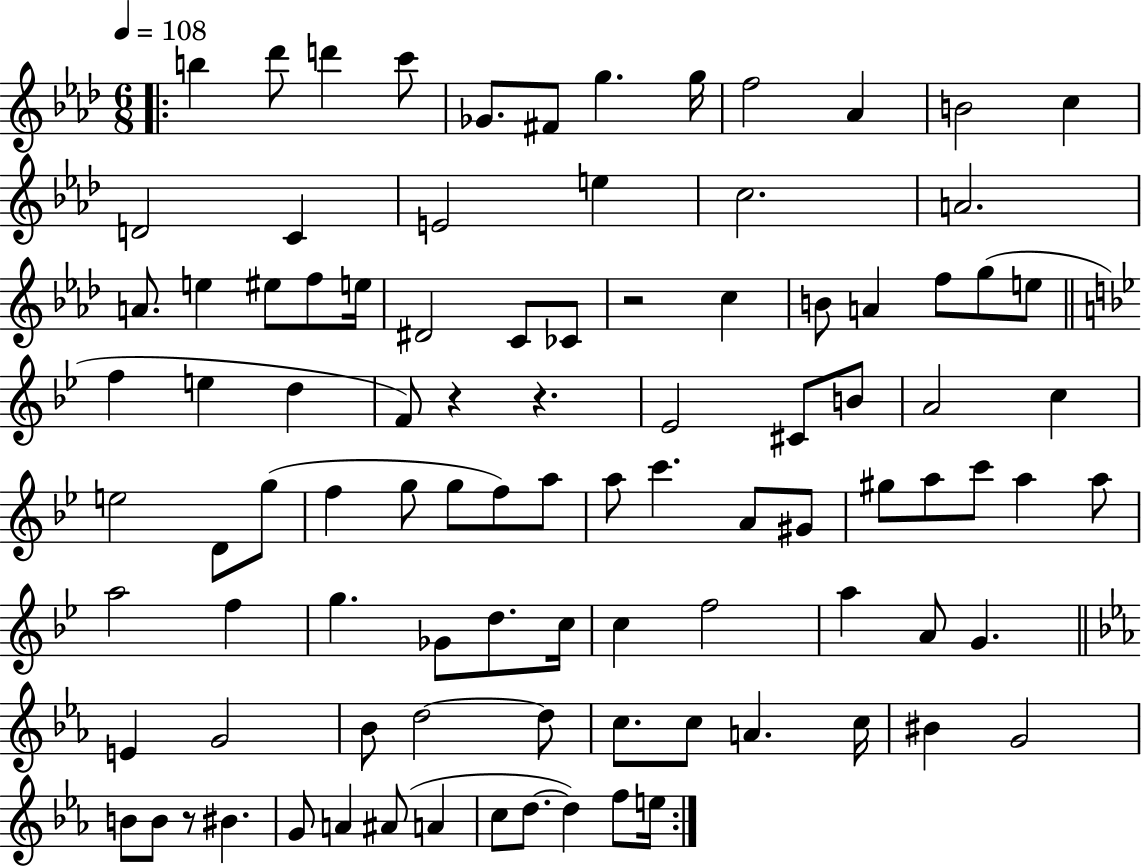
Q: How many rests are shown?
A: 4